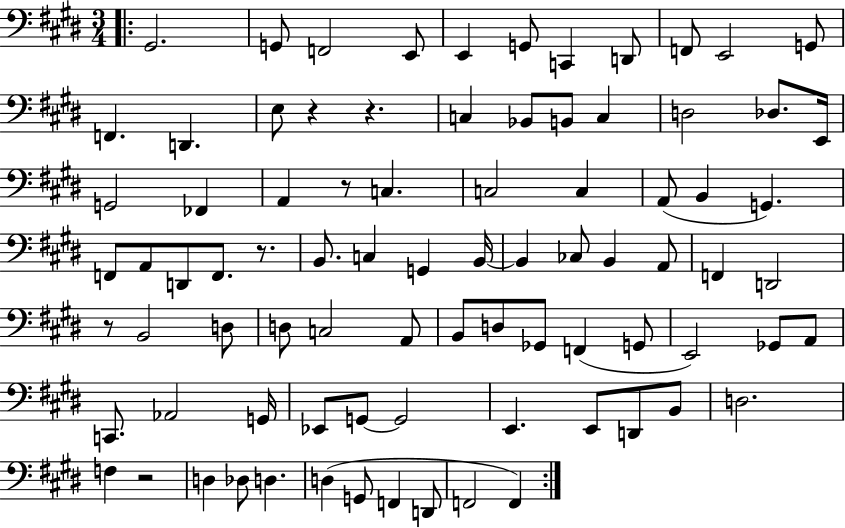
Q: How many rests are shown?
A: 6